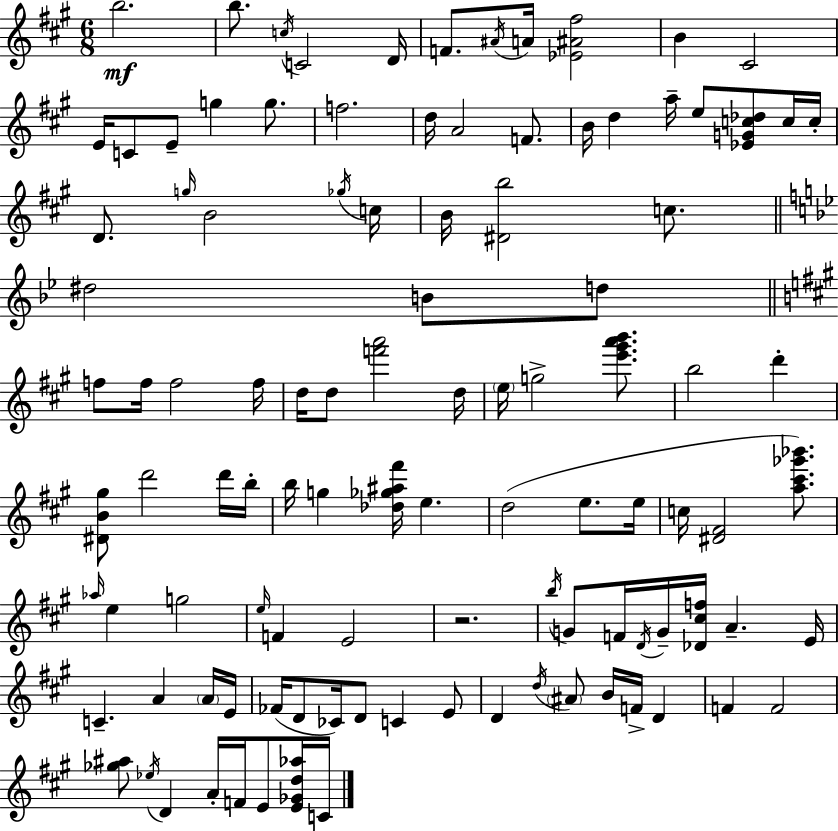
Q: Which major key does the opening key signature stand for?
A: A major